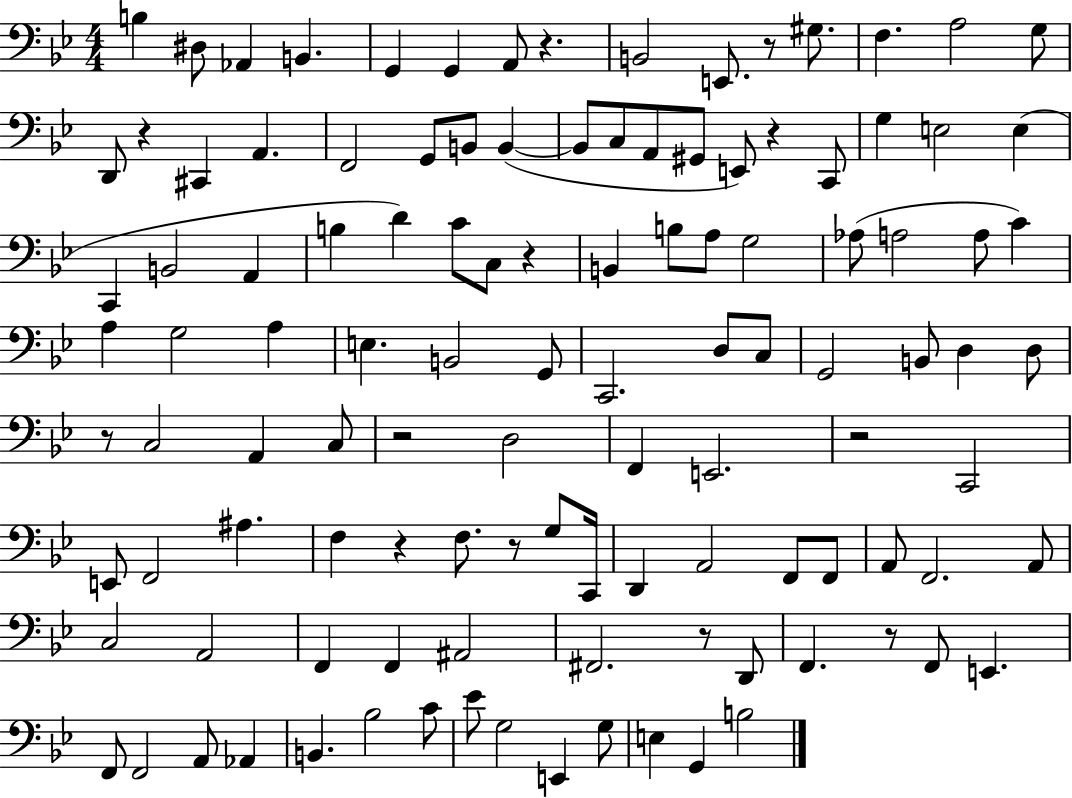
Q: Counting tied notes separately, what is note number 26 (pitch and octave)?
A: C2